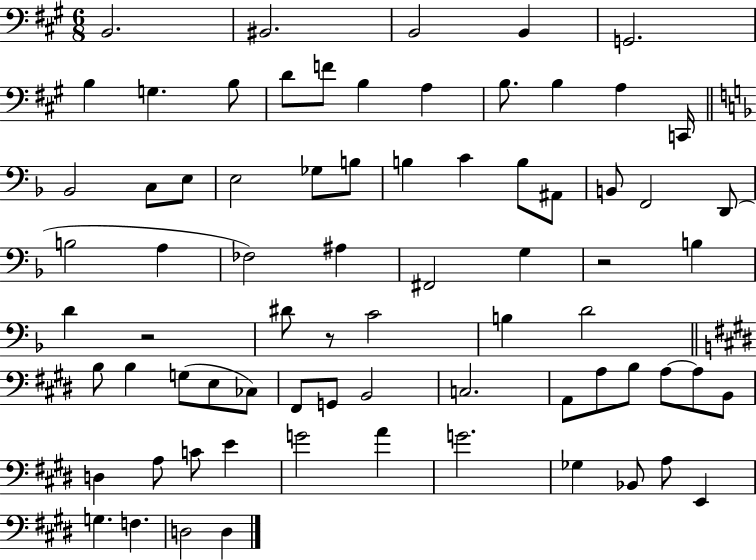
B2/h. B#2/h. B2/h B2/q G2/h. B3/q G3/q. B3/e D4/e F4/e B3/q A3/q B3/e. B3/q A3/q C2/s Bb2/h C3/e E3/e E3/h Gb3/e B3/e B3/q C4/q B3/e A#2/e B2/e F2/h D2/e B3/h A3/q Fb3/h A#3/q F#2/h G3/q R/h B3/q D4/q R/h D#4/e R/e C4/h B3/q D4/h B3/e B3/q G3/e E3/e Cb3/e F#2/e G2/e B2/h C3/h. A2/e A3/e B3/e A3/e A3/e B2/e D3/q A3/e C4/e E4/q G4/h A4/q G4/h. Gb3/q Bb2/e A3/e E2/q G3/q. F3/q. D3/h D3/q